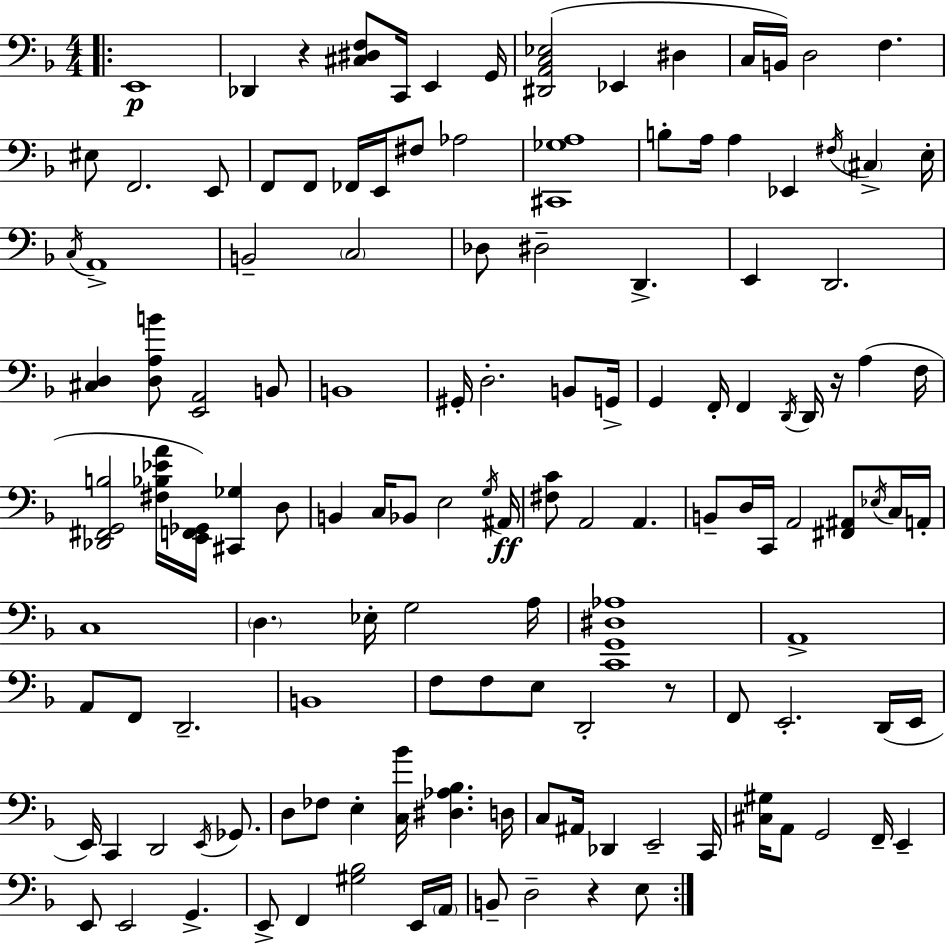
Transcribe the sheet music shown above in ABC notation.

X:1
T:
M:4/4
L:1/8
K:F clef=bass
|: !p!E,,8 | _D,,2 z2 [^C,^D,F,] =C,,/2 E,,2 G,,/2 | ([^D,,A,,C,_E,]4 _E,,2 ^D,2 | C,/2 =B,,/2) D,4 F,3 |
^E, F,,6 =E,, | F,, F,, _F,,/2 E,,/2 ^F, _A,4 | [^C,,_G,A,]8 | .=B, A,/2 A,2 _E,,2 {/^F,/2} !accent!^C,2 .=E,/2 |
{/C,/2} !accent!A,,8 | !tenuto!=B,,4 C,4 | _D, !tenuto!^D,4 !accent!=D,,3 | E,,2 D,,6 |
[^C,D,]2 [D,A,=B] [E,,A,,]4 =B,, | =B,,8 | .^G,,/2 .D,6 =B,, !accent!=G,,/2 | G,,2 .F,,/2 F,,2 {/D,,/2} D,,/2 z/2 (A,2 F,/2 |
[_D,,^F,,G,,=B,]4 [^F,_B,_EA]/2 [=E,,=F,,_G,,]/2) [^C,,_G,]2 =D, | =B,,2 C,/2 _B,, E,4 {/G,/2} !ff!^A,,/2 | [^F,C] A,,4 A,,3 | !tenuto!=B,, D,/2 C,,/2 A,,4 [^F,,^A,,] {/_E,/2} C,/2 .=A,,/2 |
C,8 | D,3 ._E,/2 G,4 A,/2 | [C,,G,,^D,_A,]8 | !accent!A,,8 |
A,, F,, !tenuto!D,,6 | =B,,8 | F, F, E, .D,,4 z | F,, .E,,6 (D,,/2 E,,/2 |
E,,/2) C,,2 D,,4 {/E,,/2} _G,,3/2 | D, _F, .E,2 [C,B]/2 [^D,_A,B,]3 =D,/2 | C, ^A,,/2 _D,,2 !tenuto!E,,4 C,,/2 | [^C,^G,]/2 A,, =G,,4 !tenuto!F,,/2 !tenuto!E,,2 |
E,, E,,4 !accent!G,,3 | !accent!E,, F,,2 [^G,B,]4 E,,/2 A,,/2 | !tenuto!=B,, !tenuto!D,4 z2 E, :|